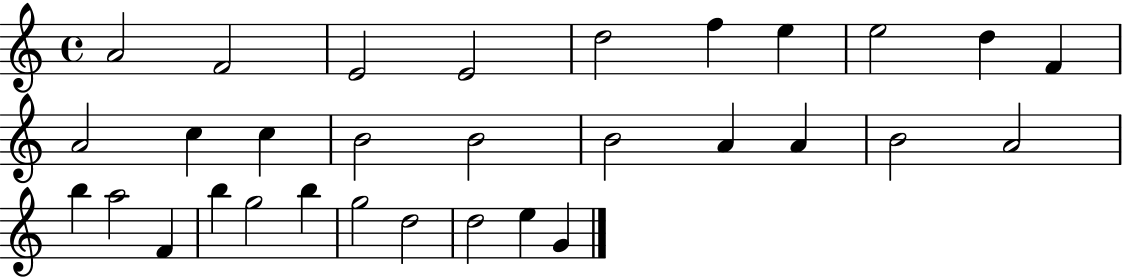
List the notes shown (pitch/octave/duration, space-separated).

A4/h F4/h E4/h E4/h D5/h F5/q E5/q E5/h D5/q F4/q A4/h C5/q C5/q B4/h B4/h B4/h A4/q A4/q B4/h A4/h B5/q A5/h F4/q B5/q G5/h B5/q G5/h D5/h D5/h E5/q G4/q